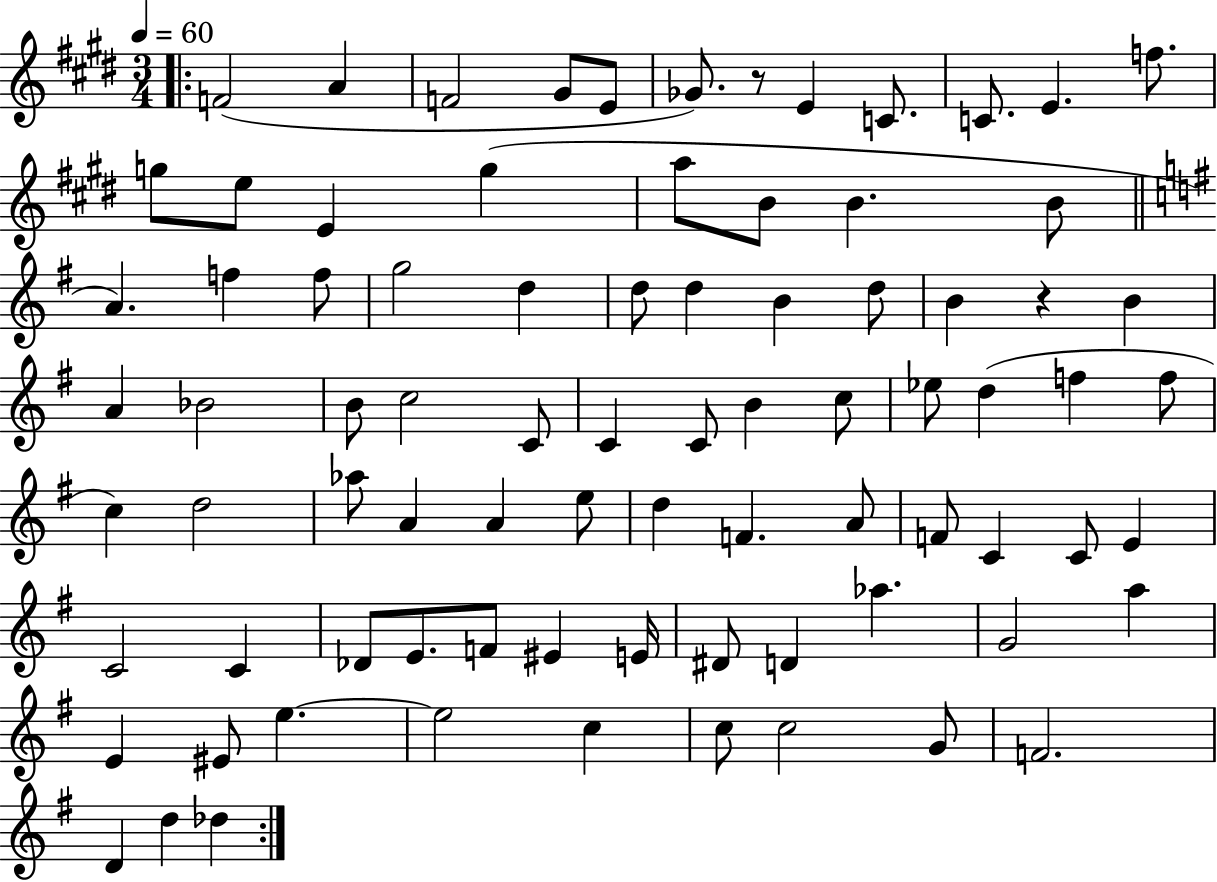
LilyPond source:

{
  \clef treble
  \numericTimeSignature
  \time 3/4
  \key e \major
  \tempo 4 = 60
  \repeat volta 2 { \bar ".|:" f'2( a'4 | f'2 gis'8 e'8 | ges'8.) r8 e'4 c'8. | c'8. e'4. f''8. | \break g''8 e''8 e'4 g''4( | a''8 b'8 b'4. b'8 | \bar "||" \break \key g \major a'4.) f''4 f''8 | g''2 d''4 | d''8 d''4 b'4 d''8 | b'4 r4 b'4 | \break a'4 bes'2 | b'8 c''2 c'8 | c'4 c'8 b'4 c''8 | ees''8 d''4( f''4 f''8 | \break c''4) d''2 | aes''8 a'4 a'4 e''8 | d''4 f'4. a'8 | f'8 c'4 c'8 e'4 | \break c'2 c'4 | des'8 e'8. f'8 eis'4 e'16 | dis'8 d'4 aes''4. | g'2 a''4 | \break e'4 eis'8 e''4.~ | e''2 c''4 | c''8 c''2 g'8 | f'2. | \break d'4 d''4 des''4 | }
}